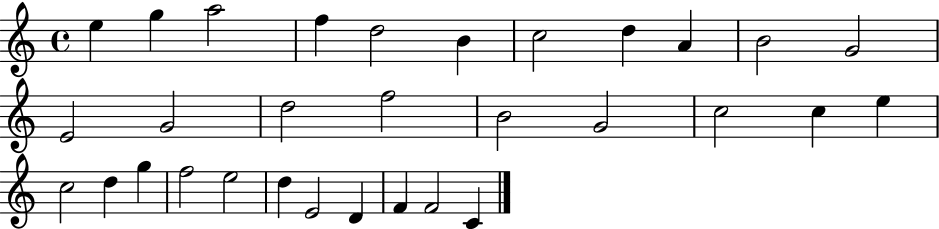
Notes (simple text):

E5/q G5/q A5/h F5/q D5/h B4/q C5/h D5/q A4/q B4/h G4/h E4/h G4/h D5/h F5/h B4/h G4/h C5/h C5/q E5/q C5/h D5/q G5/q F5/h E5/h D5/q E4/h D4/q F4/q F4/h C4/q